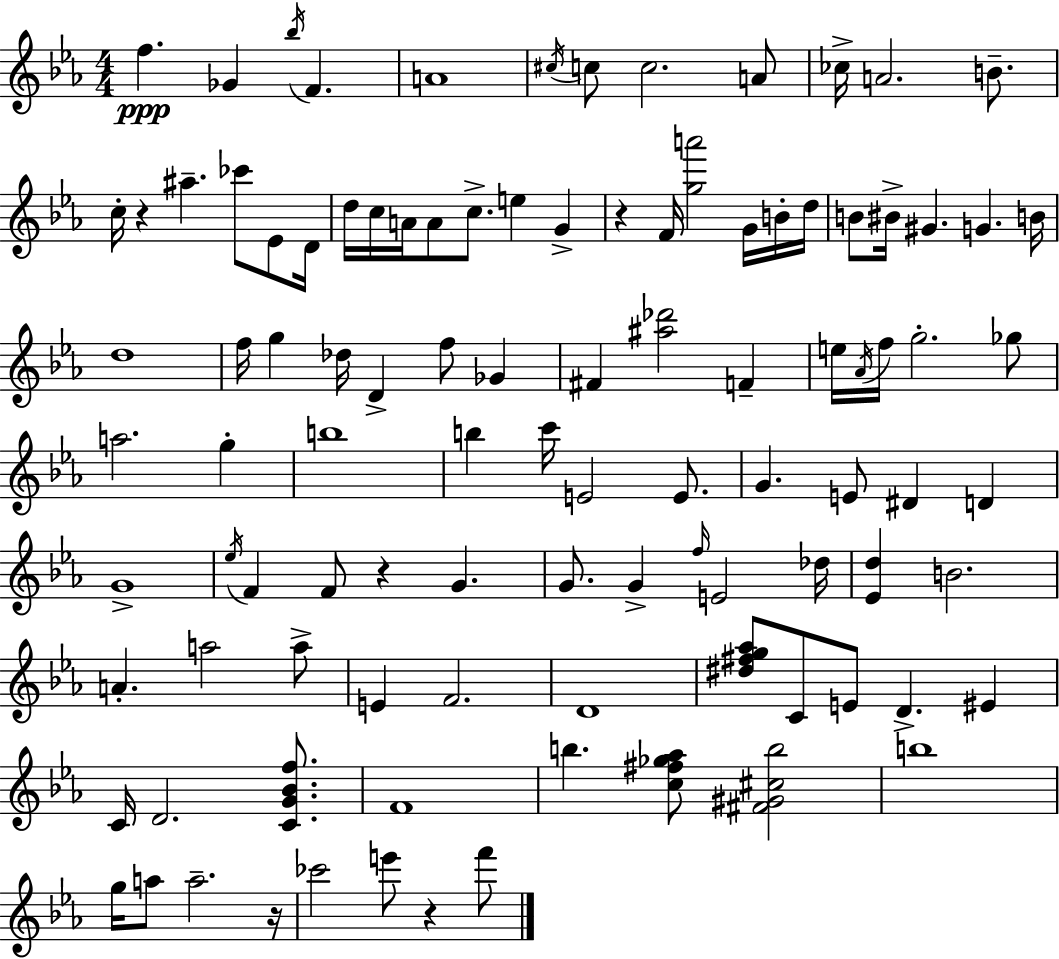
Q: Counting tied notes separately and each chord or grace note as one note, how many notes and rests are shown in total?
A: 102